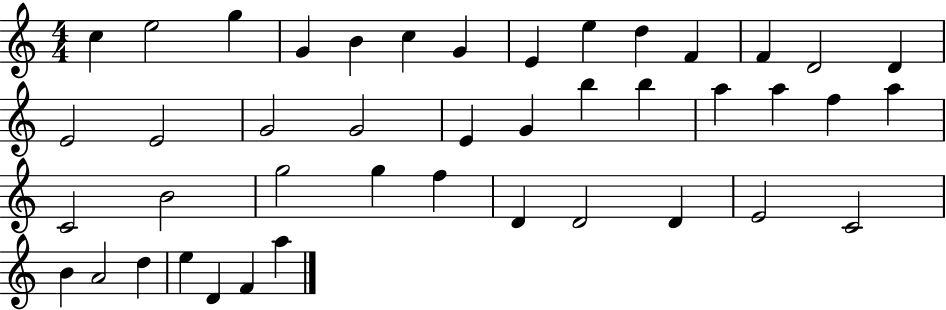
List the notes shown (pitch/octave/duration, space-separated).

C5/q E5/h G5/q G4/q B4/q C5/q G4/q E4/q E5/q D5/q F4/q F4/q D4/h D4/q E4/h E4/h G4/h G4/h E4/q G4/q B5/q B5/q A5/q A5/q F5/q A5/q C4/h B4/h G5/h G5/q F5/q D4/q D4/h D4/q E4/h C4/h B4/q A4/h D5/q E5/q D4/q F4/q A5/q